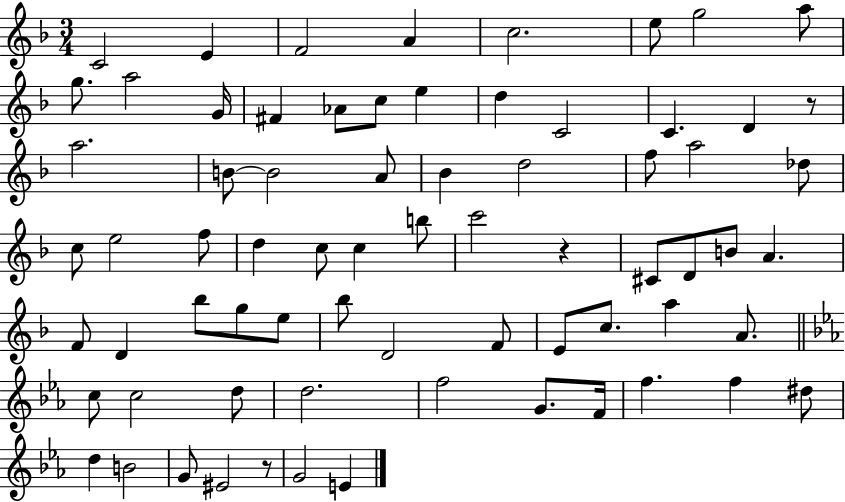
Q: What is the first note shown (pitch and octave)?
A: C4